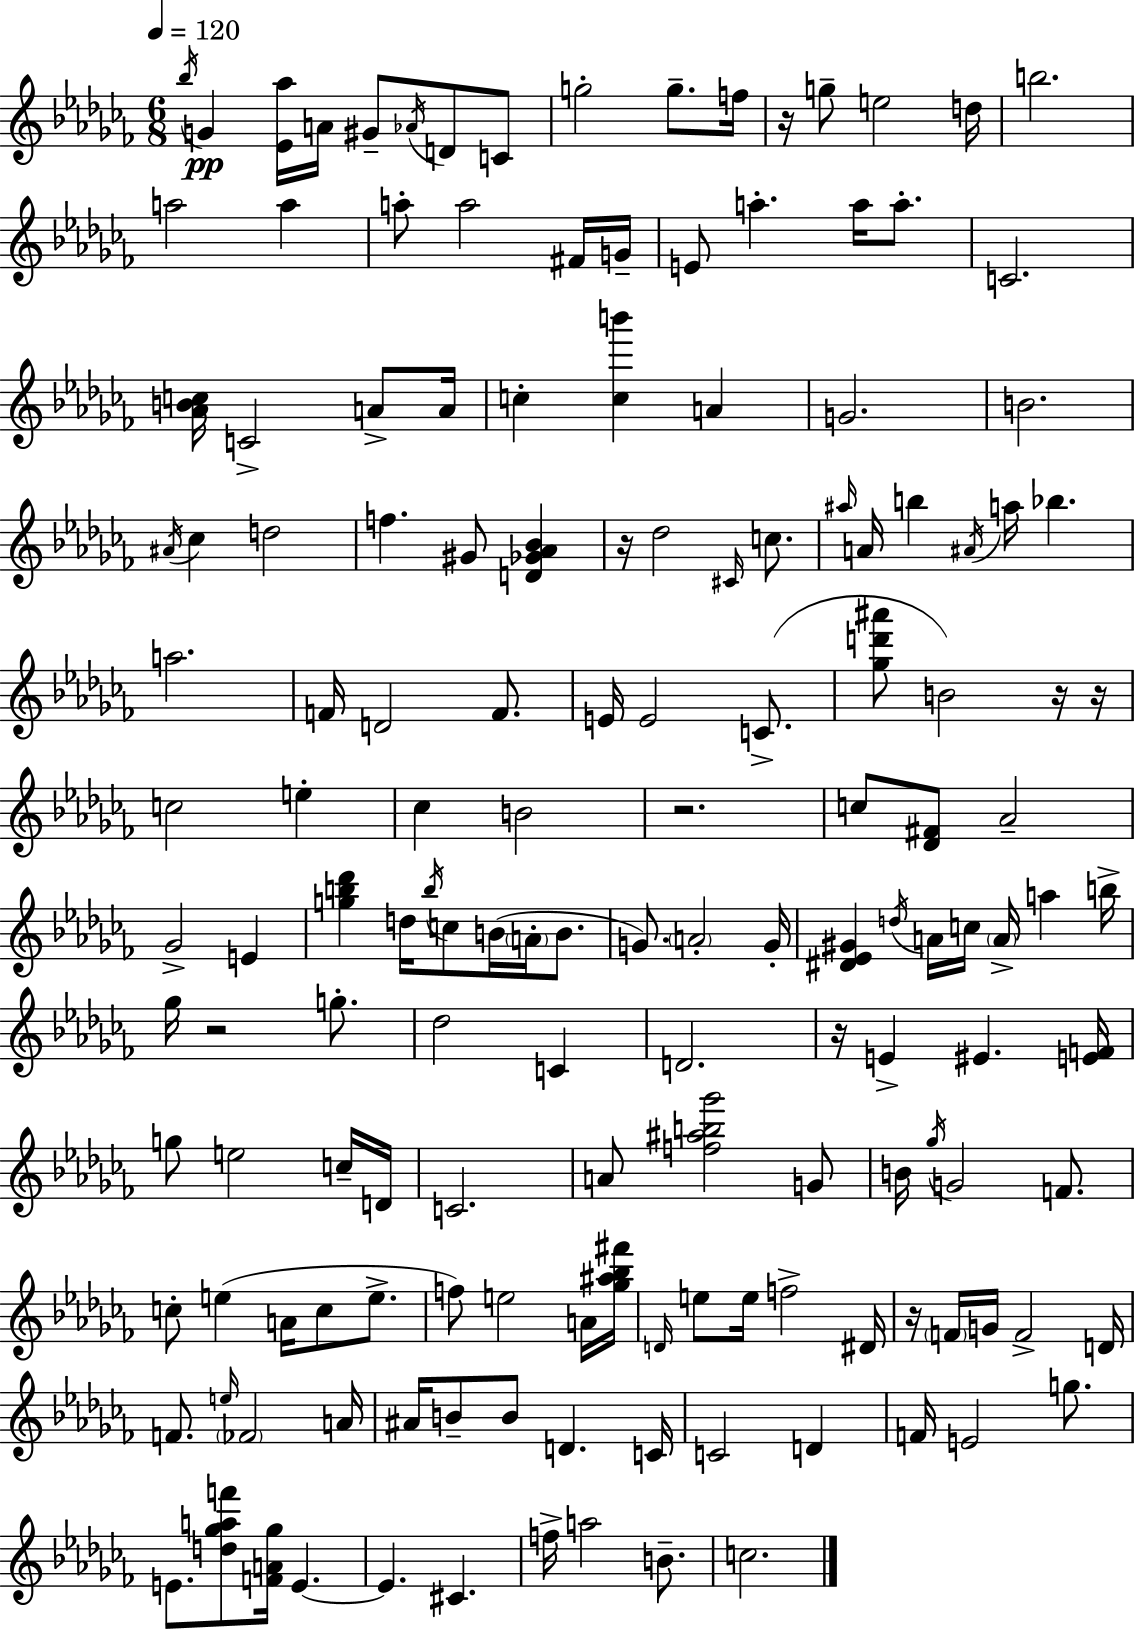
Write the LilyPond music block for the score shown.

{
  \clef treble
  \numericTimeSignature
  \time 6/8
  \key aes \minor
  \tempo 4 = 120
  \acciaccatura { bes''16 }\pp g'4 <ees' aes''>16 a'16 gis'8-- \acciaccatura { aes'16 } d'8 c'8 | g''2-. g''8.-- f''16 | r16 g''8-- e''2 d''16 | b''2. | \break a''2 a''4 | a''8-. a''2 fis'16 g'16-- | e'8 a''4.-. a''16 a''8.-. | c'2. | \break <aes' b' c''>16 c'2-> a'8-> a'16 | c''4-. <c'' b'''>4 a'4 | g'2. | b'2. | \break \acciaccatura { ais'16 } ces''4 d''2 | f''4. gis'8 <d' ges' aes' bes'>4 | r16 des''2 \grace { cis'16 } c''8. | \grace { ais''16 } a'16 b''4 \acciaccatura { ais'16 } a''16 bes''4. | \break a''2. | f'16 d'2 f'8. | e'16 e'2 c'8.->( | <ges'' d''' ais'''>8 b'2) r16 r16 | \break c''2 e''4-. | ces''4 b'2 | r2. | c''8 <des' fis'>8 aes'2-- | \break ges'2-> e'4 | <g'' b'' des'''>4 d''16 \acciaccatura { b''16 } c''8 b'16( \parenthesize a'16-. b'8. | g'8.) \parenthesize a'2-. g'16-. | <dis' ees' gis'>4 \acciaccatura { d''16 } a'16 c''16 \parenthesize a'16-> a''4 b''16-> | \break ges''16 r2 g''8.-. | des''2 c'4 | d'2. | r16 e'4-> eis'4. <e' f'>16 | \break g''8 e''2 c''16-- d'16 | c'2. | a'8 <f'' ais'' b'' ges'''>2 g'8 | b'16 \acciaccatura { ges''16 } g'2 f'8. | \break c''8-. e''4( a'16 c''8 e''8.-> | f''8) e''2 a'16 <ges'' ais'' bes'' fis'''>16 | \grace { d'16 } e''8 e''16 f''2-> dis'16 | r16 \parenthesize f'16 g'16 f'2-> d'16 | \break f'8. \grace { e''16 } \parenthesize fes'2 a'16 | ais'16 b'8-- b'8 d'4. c'16 | c'2 d'4 | f'16 e'2 g''8. | \break e'8. <d'' ges'' a'' f'''>8 <f' a' ges''>16 e'4.~ | e'4. cis'4. | f''16-> a''2 b'8.-- | c''2. | \break \bar "|."
}